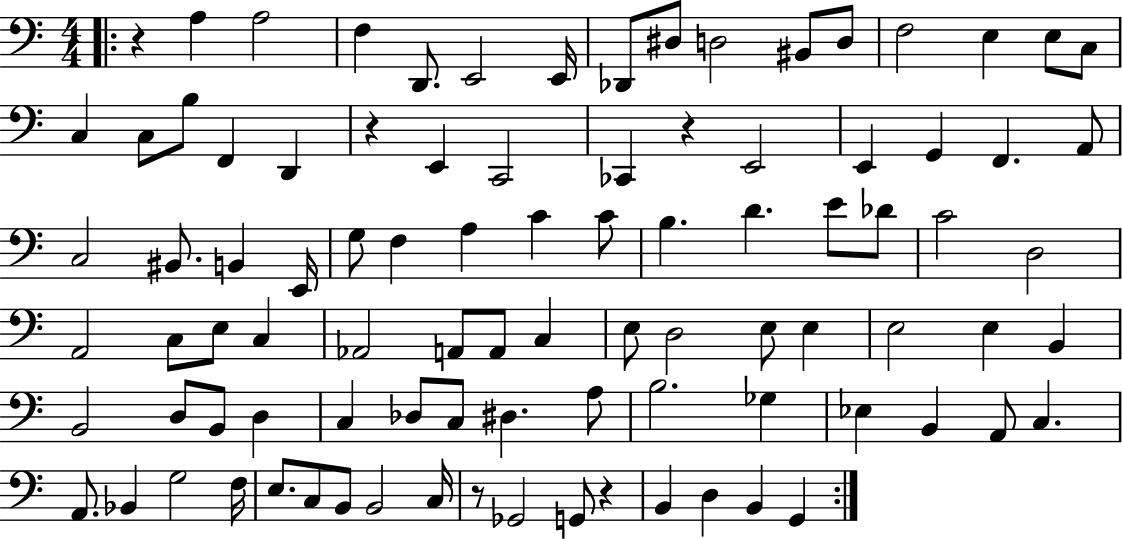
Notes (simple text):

R/q A3/q A3/h F3/q D2/e. E2/h E2/s Db2/e D#3/e D3/h B#2/e D3/e F3/h E3/q E3/e C3/e C3/q C3/e B3/e F2/q D2/q R/q E2/q C2/h Cb2/q R/q E2/h E2/q G2/q F2/q. A2/e C3/h B#2/e. B2/q E2/s G3/e F3/q A3/q C4/q C4/e B3/q. D4/q. E4/e Db4/e C4/h D3/h A2/h C3/e E3/e C3/q Ab2/h A2/e A2/e C3/q E3/e D3/h E3/e E3/q E3/h E3/q B2/q B2/h D3/e B2/e D3/q C3/q Db3/e C3/e D#3/q. A3/e B3/h. Gb3/q Eb3/q B2/q A2/e C3/q. A2/e. Bb2/q G3/h F3/s E3/e. C3/e B2/e B2/h C3/s R/e Gb2/h G2/e R/q B2/q D3/q B2/q G2/q